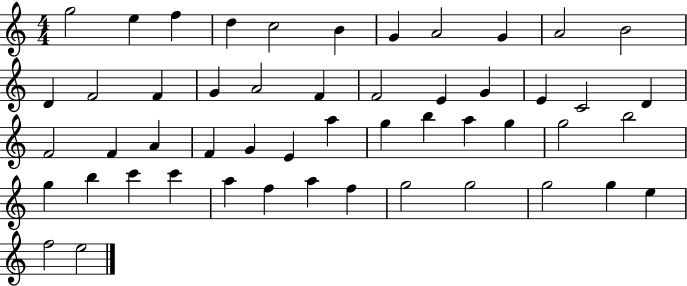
{
  \clef treble
  \numericTimeSignature
  \time 4/4
  \key c \major
  g''2 e''4 f''4 | d''4 c''2 b'4 | g'4 a'2 g'4 | a'2 b'2 | \break d'4 f'2 f'4 | g'4 a'2 f'4 | f'2 e'4 g'4 | e'4 c'2 d'4 | \break f'2 f'4 a'4 | f'4 g'4 e'4 a''4 | g''4 b''4 a''4 g''4 | g''2 b''2 | \break g''4 b''4 c'''4 c'''4 | a''4 f''4 a''4 f''4 | g''2 g''2 | g''2 g''4 e''4 | \break f''2 e''2 | \bar "|."
}